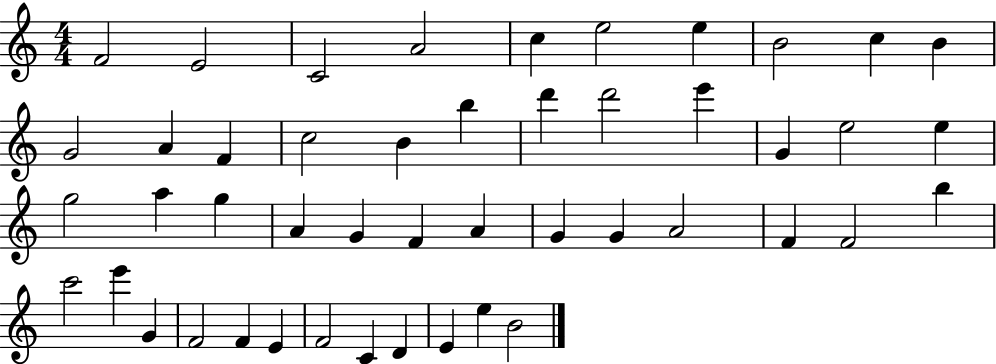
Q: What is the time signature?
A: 4/4